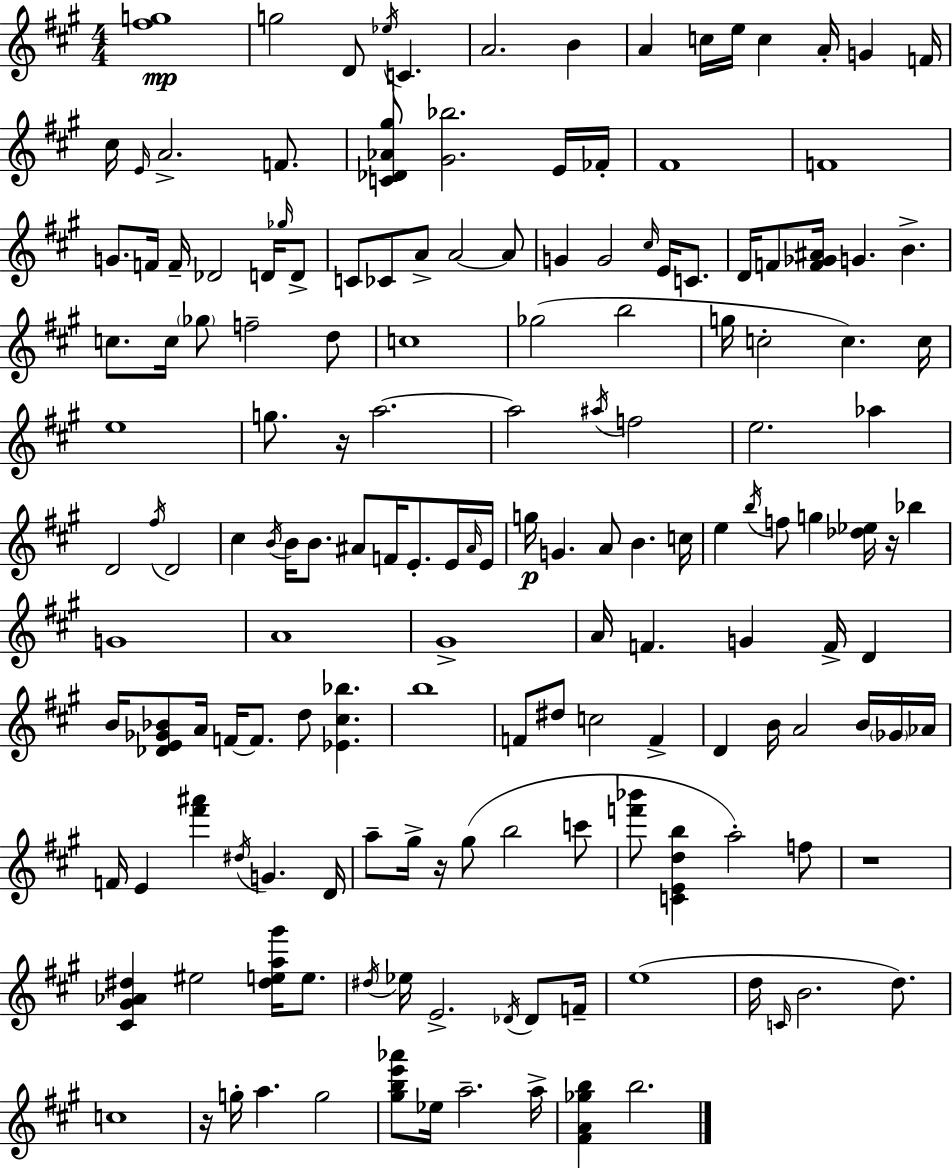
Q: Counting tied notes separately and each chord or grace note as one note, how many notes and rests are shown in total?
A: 161